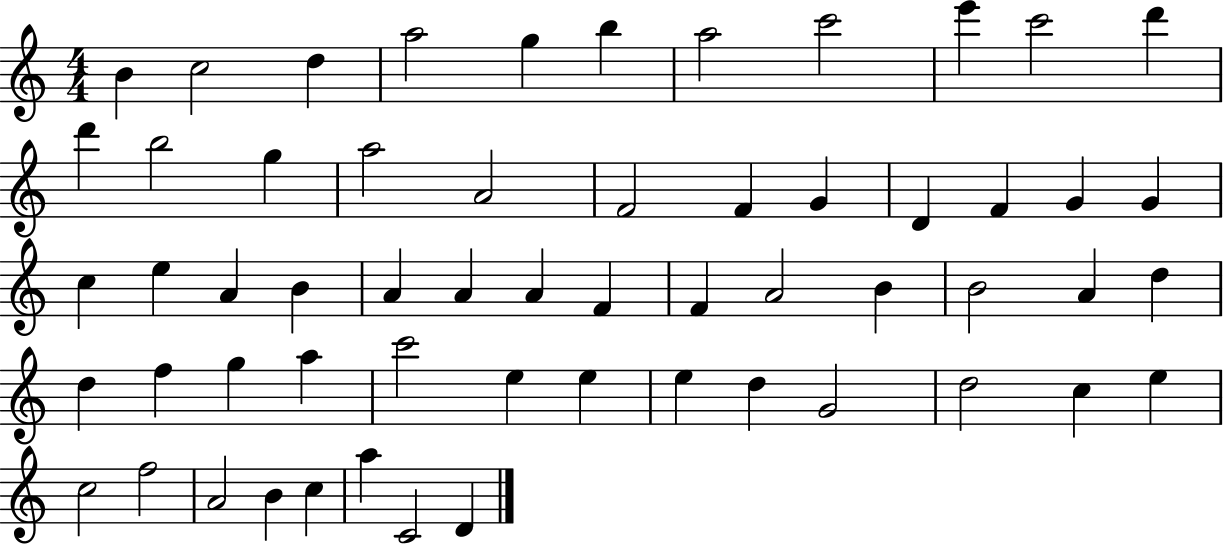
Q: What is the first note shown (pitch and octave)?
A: B4